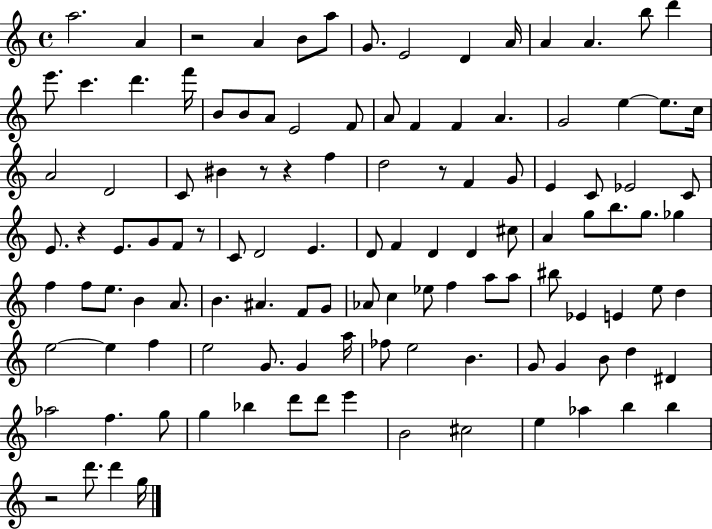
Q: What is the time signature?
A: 4/4